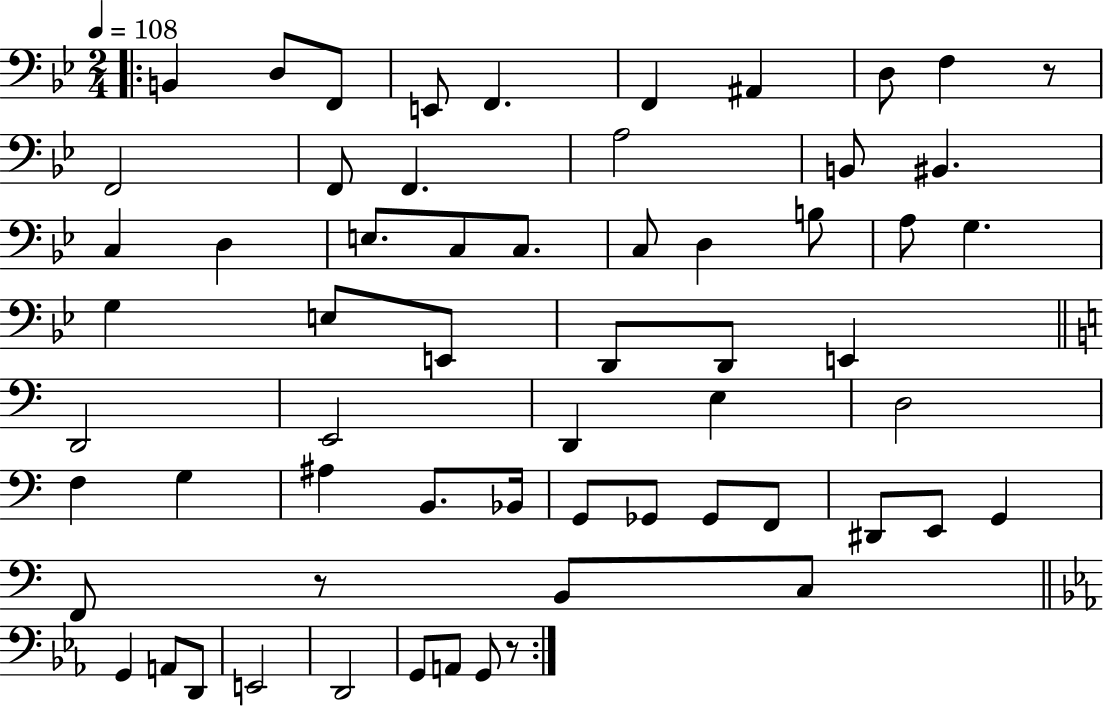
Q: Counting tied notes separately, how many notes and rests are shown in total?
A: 62